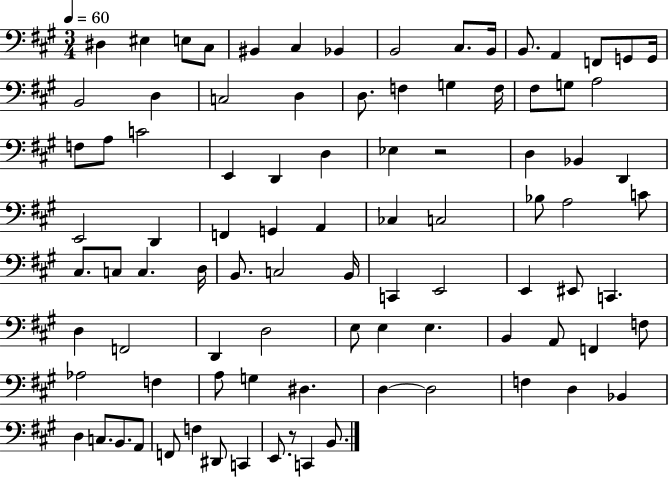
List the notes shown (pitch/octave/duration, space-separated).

D#3/q E#3/q E3/e C#3/e B#2/q C#3/q Bb2/q B2/h C#3/e. B2/s B2/e. A2/q F2/e G2/e G2/s B2/h D3/q C3/h D3/q D3/e. F3/q G3/q F3/s F#3/e G3/e A3/h F3/e A3/e C4/h E2/q D2/q D3/q Eb3/q R/h D3/q Bb2/q D2/q E2/h D2/q F2/q G2/q A2/q Cb3/q C3/h Bb3/e A3/h C4/e C#3/e. C3/e C3/q. D3/s B2/e. C3/h B2/s C2/q E2/h E2/q E#2/e C2/q. D3/q F2/h D2/q D3/h E3/e E3/q E3/q. B2/q A2/e F2/q F3/e Ab3/h F3/q A3/e G3/q D#3/q. D3/q D3/h F3/q D3/q Bb2/q D3/q C3/e. B2/e. A2/e F2/e F3/q D#2/e C2/q E2/e. R/e C2/q B2/e.